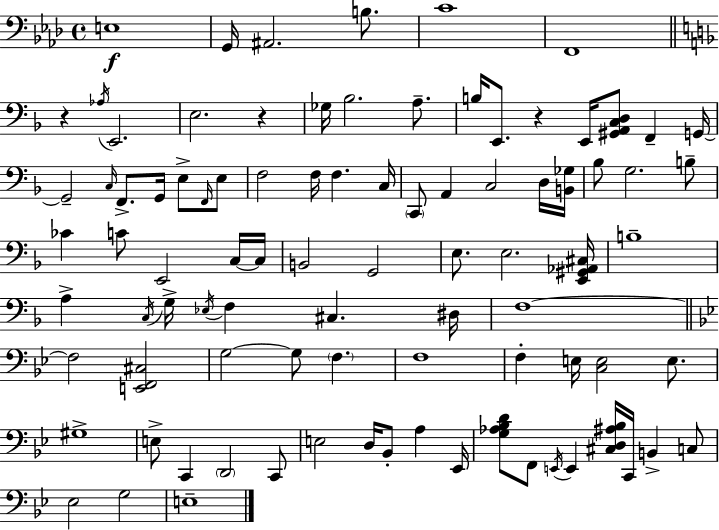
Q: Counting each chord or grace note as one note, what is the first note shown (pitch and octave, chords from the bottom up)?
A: E3